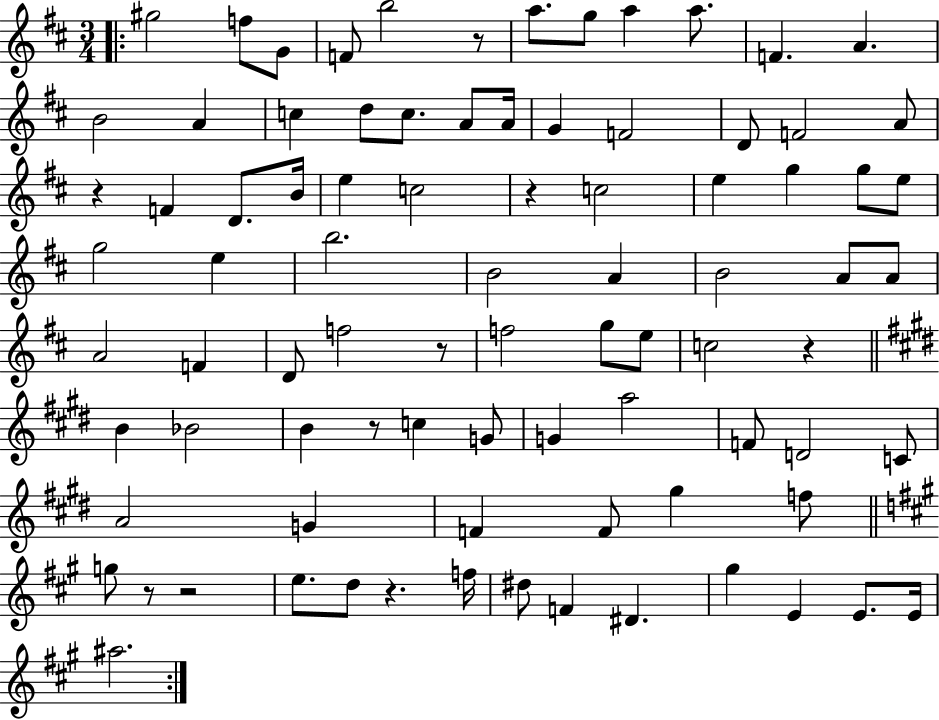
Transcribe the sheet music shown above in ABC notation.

X:1
T:
M:3/4
L:1/8
K:D
|: ^g4 =f =G | =F b4 z | a3/2 g a2 a3/2 | =F3 A3 |
B4 A2 | =c2 d =c3/2 A A/2 | G2 =F4 | D =F4 A |
z2 =F2 D3/2 B/2 | e2 =c4 | z2 =c4 | e2 g2 g e |
g4 e2 | b6 | B4 A2 | B4 A A |
A4 =F2 | D =f4 z | =f4 g e | =c4 z2 ||
K:E
B2 _B4 | B2 z =c2 =G | =G2 a4 | =F =D4 =C |
A4 =G2 | =F2 =F g2 =f ||
K:A
=g z z4 | e3/2 d z3 =f/2 | ^d =F2 ^D3 | g2 E2 E3/2 E/2 |
^a6 :|